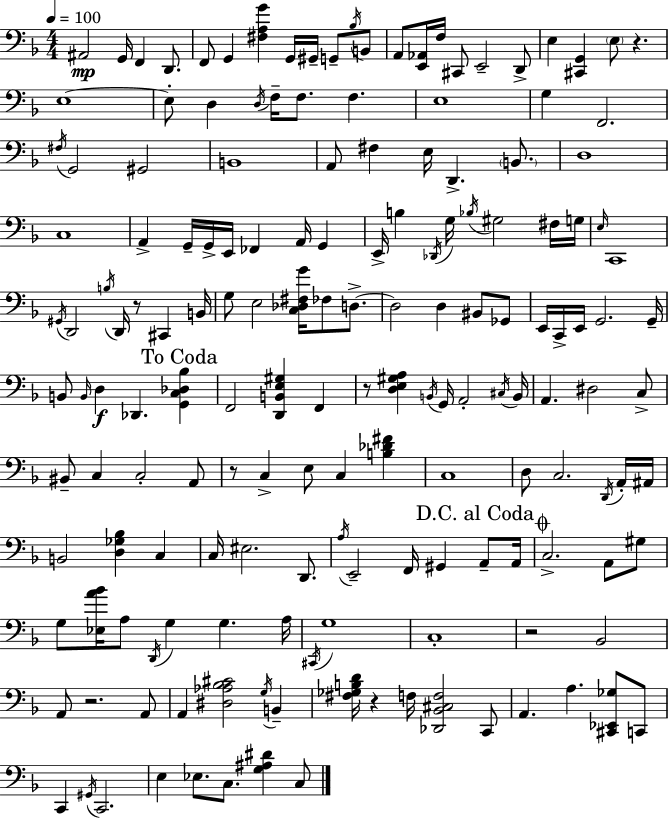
X:1
T:
M:4/4
L:1/8
Q:1/4=100
K:F clef=bass
!mp!^A,,4 G,,/2 F,,2 D,,3/2 | F,, G,,2 [^F,A,G]2 G,,/2 !tenuto!^G,,/2 !tenuto!=G,, {/B,/2} =B,, | A,, [E,,_A,,]/2 F,/2 ^C,, !tenuto!E,,4 !accent!D,, | E,2 [^C,,G,,]2 E, z3 |
E,8- | .E, D,2 {/D,/2} !tenuto!F,/2 F,3/2 F,3 | E,8 | G,2 F,,6 |
{/^F,/2} G,,4 ^G,,4 | =B,,8 | A,, ^F,2 E,/2 !accent!D,,3 =B,,3/2 | D,8 |
C,8 | !accent!A,,2 !tenuto!G,,/2 !accent!G,,/2 E,,/2 _F,,2 A,,/2 G,,2 | !accent!E,,/2 =B,2 {/_D,,/2} G,/2 {/_B,/2} ^G,4 ^F,/2 =G,/2 | {E,/2} C,,8 |
{/^G,,/2} D,,4 {/=B,/2} D,,/2 z ^C,,2 =B,,/2 | G, E,4 [C,_D,^F,G]/2 _F, !accent!=D,3/2- | D,4 D,2 ^B,, _G,, | E,,/2 !accent!C,,/2 E,,/2 G,,6 !tenuto!G,,/2 |
=B,, {=B,,/2} !f!D,2 _D,,3 [G,,C,_D,_B,]2 "^To Coda"| F,,4 [D,,=B,,E,^G,]2 F,,2 | z [D,E,^G,A,]2 {/=B,,/2} =G,,/2 .A,,4 {/^C,/2} =B,,/2 | A,,3 ^D,4 !accent!C, |
!tenuto!^B,, C,2 .C,4 A,, | z !accent!C,2 E, C,2 [=B,_D^F]2 | C,8 | D, C,6 {/D,,/2} .A,,/2 ^A,,/2 |
=B,,4 [D,_G,_B,]2 C,2 | C,/2 ^E,6 D,,3/2 | {/A,/2} !tenuto!E,,4 F,,/2 ^G,,2 !tenuto!A,, A,,/2 "^D.C. al Coda"| !coda!!accent!C,6 A,, ^G, |
G, [_E,AB]/2 A, {/D,,/2} G,2 G,3 A,/2 | {/^C,,/2} G,8 | .C,8 | z4 B,,4 |
A,, z6 A,, | A,,2 [^D,_A,B,^C]4 {/G,/2} !tenuto!=B,,2 | [^F,_G,=B,D]/2 z2 =F,/2 [_D,,_B,,^C,=F,]4 =C,, | A,,3 A,3 [^C,,_E,,_G,] =C,, |
C,,2 {/^G,,/2} C,,6 | E,2 _E,3/2 C,3/2 [G,^A,^D]2 C, |]